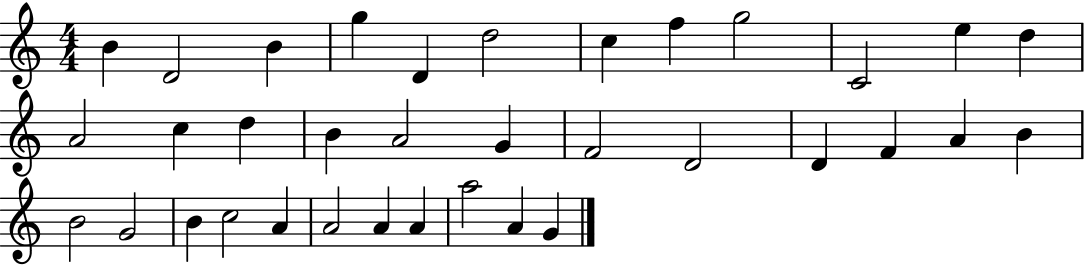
{
  \clef treble
  \numericTimeSignature
  \time 4/4
  \key c \major
  b'4 d'2 b'4 | g''4 d'4 d''2 | c''4 f''4 g''2 | c'2 e''4 d''4 | \break a'2 c''4 d''4 | b'4 a'2 g'4 | f'2 d'2 | d'4 f'4 a'4 b'4 | \break b'2 g'2 | b'4 c''2 a'4 | a'2 a'4 a'4 | a''2 a'4 g'4 | \break \bar "|."
}